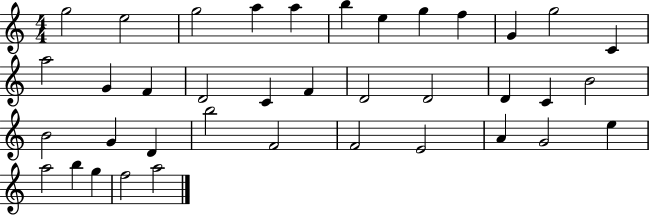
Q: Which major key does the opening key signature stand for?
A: C major